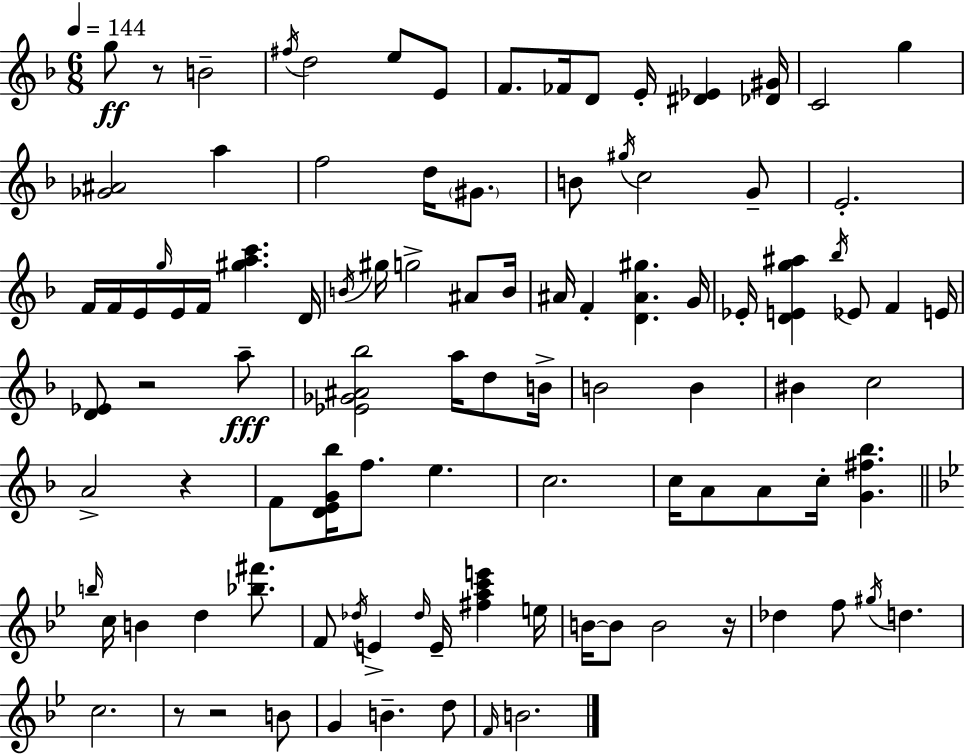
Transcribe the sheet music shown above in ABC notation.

X:1
T:
M:6/8
L:1/8
Q:1/4=144
K:F
!ff!g z !tenuto!=B4 | {/^f/2} d4 e E | F3/2 _F/2 D .E/2 [^D_E]2 [_D^G]/2 | C4 g2 |
[_G^A]4 =a2 | f4 d/2 ^G3/2 | =B {/^g/2} c4 !tenuto!=G | .E6 |
F/2 F/2 E/2 {g/2} E/2 F/2 [^gac']3 D/2 | {/=B/2} ^g/2 !accent!=g4 ^A =B/2 | ^A/2 .F2 [D^A^g]3 =G/2 | ._E/2 [D=Eg^a]2 {/b/2} _E F2 =E/2 |
[D_E] z4 !fff!!tenuto!a | [_E_G^Ab]4 =a/2 d !accent!=B/2 | =B4 =B2 | ^B2 c4 |
!accent!A4 z2 | F [DEGb]/2 f3/2 e3 | c6 | c/2 A A .c/2 [G^fb]3 ||
K:Bb
{=b/2} c/2 =B2 d2 [_b^f']3/2 | F {/_d/2} !accent!=E2 {_d/2} !tenuto!=E/2 [^fac'=e']2 =e/2 | =B/2- =B =B4 z/2 | _d2 f {/^g/2} =d3 |
c6 | z z4 =B | G2 !tenuto!=B3 d | {F/2} =B6 |]